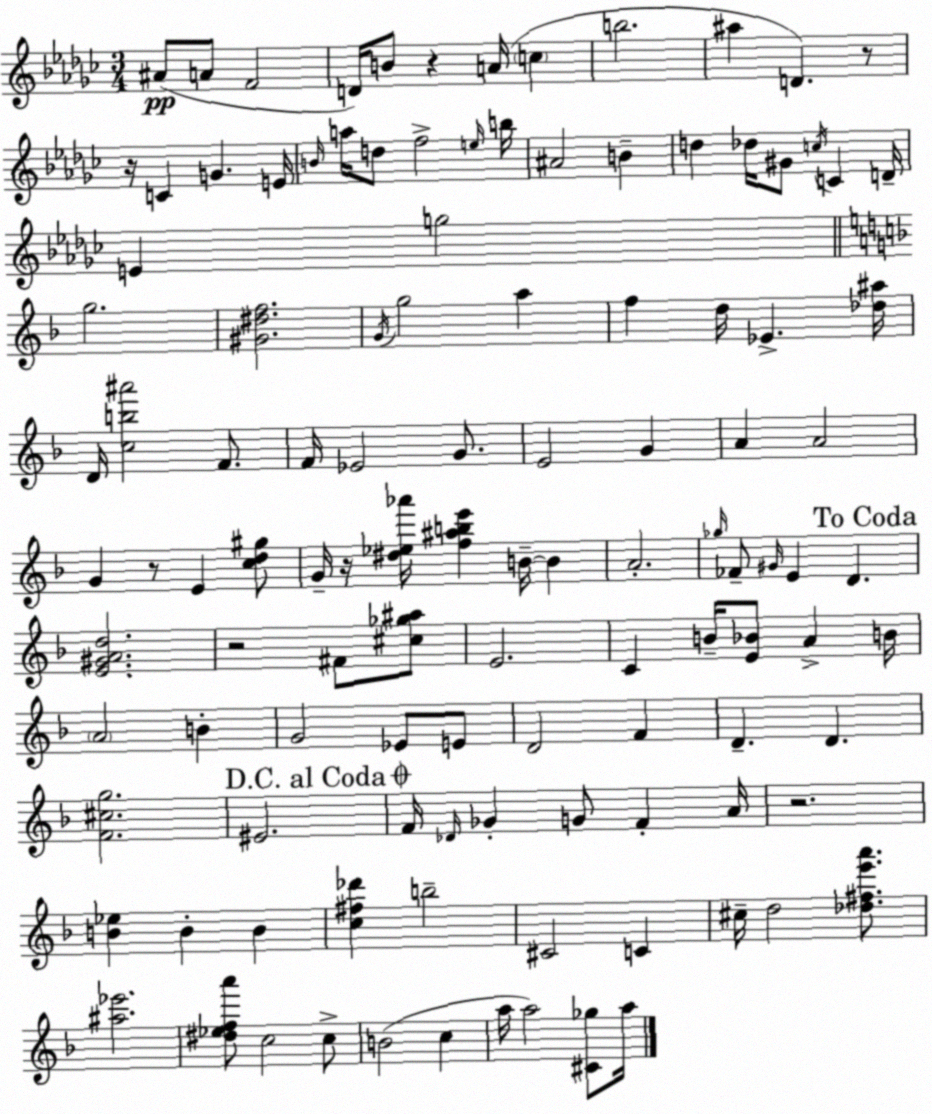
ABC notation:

X:1
T:
M:3/4
L:1/8
K:Ebm
(!pp!^A =A F4 | =D/2) =B z2 (=A/2 =c2 | =b6 | ^a2 =D3) z |
z/2 =C2 =G3 =E/2 | {=B/2} =a/2 =d !accent!f4 {=e/2} =b/2 | ^A4 !tenuto!=B2 | =d2 _d/2 ^G {/=c/2} =C2 !tenuto!=D/2 |
=E2 =g4 ||
K:F
g6 | [^G^df]6 | {/G/2} g4 a2 | f2 d/2 !accent!_E3 [_d^a]/2 |
D/2 [c=b^a']4 F3/2 | F/2 _E4 G3/2 | E4 G2 | A2 A4 |
G2 z E2 [cd^g] | !tenuto!G/2 z/2 [^d_e_a']/2 [f^a=b=e']2 !tenuto!=B/2- =B2 | .A6 | {_g/2} !tenuto!_F {^G/2} E2 D3 "^To Coda"|
[E^GAd]6 | z4 ^F [^c_g^a] | E6 | C2 !tenuto!=B/2 [E_B] !accent!A2 =B/2 |
A4 .=B2 | G4 _E =E | D4 F2 | !tenuto!D3 D3 |
[F^cg]6 | ^E6 "^D.C. al Coda"| !coda!F/2 {_D/2} ._G2 =G .F2 A/2 | z6 |
[=B_e]2 .=B2 =B2 | [c^f_d']2 !tenuto!=b4 | ^C4 =C2 | !tenuto!^c/2 d4 [_d^fe'a']3/2 |
[^a_e']6 | [^d_efa'] c4 !accent!c | (=B4 c2 | a/2 a4) [^C_g] a/2 |]